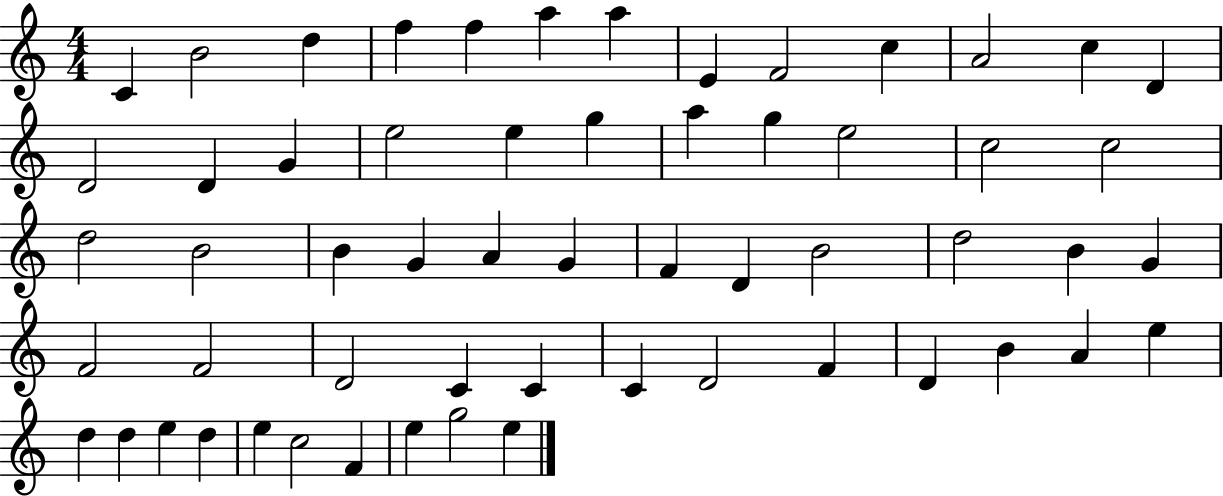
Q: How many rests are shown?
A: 0